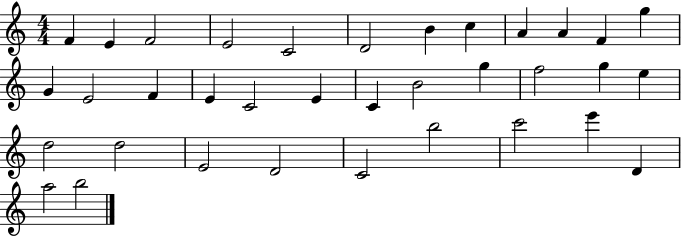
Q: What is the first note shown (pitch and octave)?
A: F4